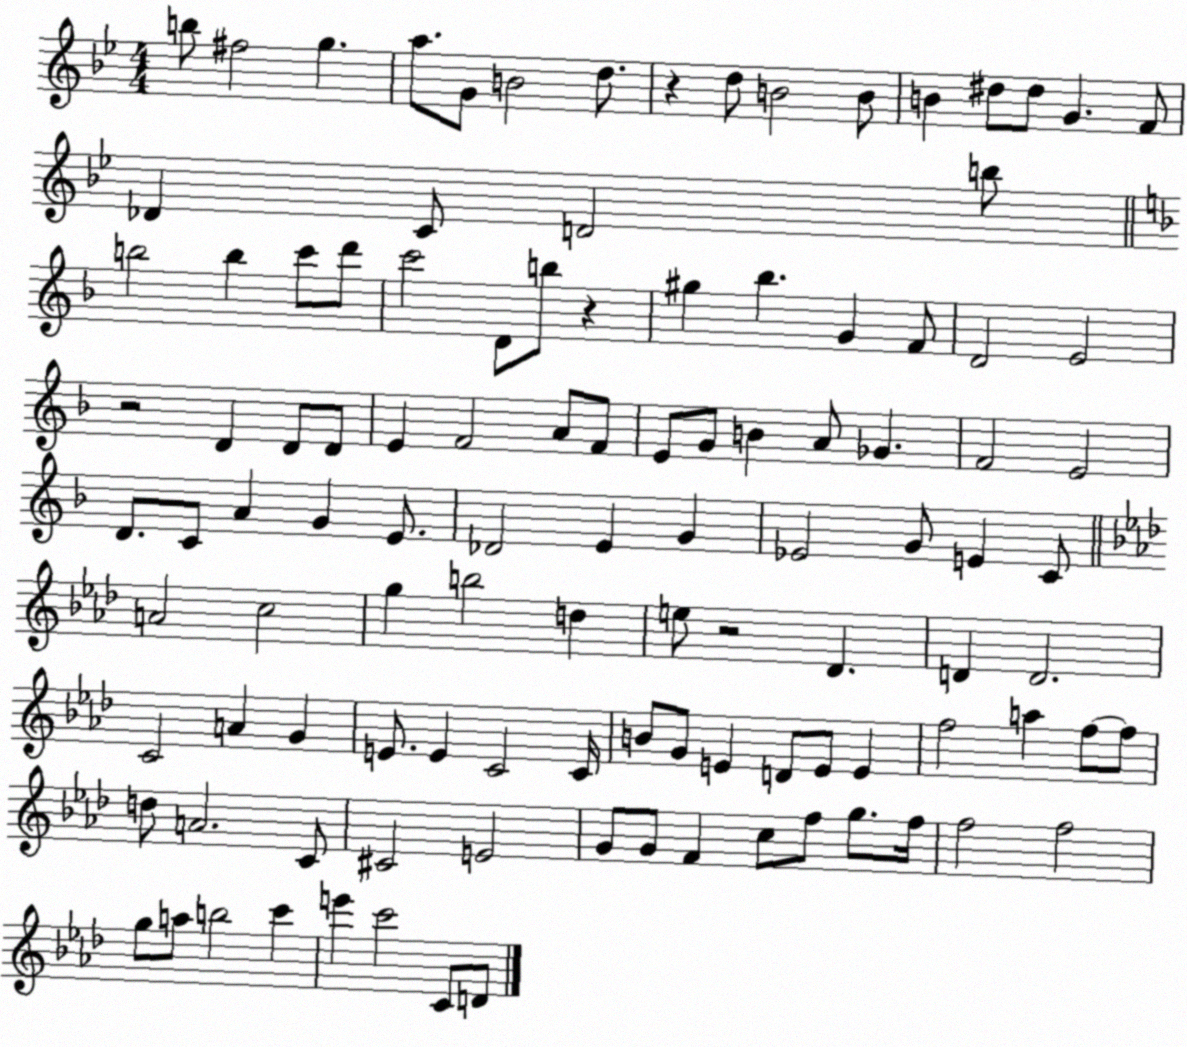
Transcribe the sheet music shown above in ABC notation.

X:1
T:
M:4/4
L:1/8
K:Bb
=b ^f4 g3 | a3/2 G =B4 d3/2 | z2 d =B4 =B | =B2 ^d ^d G3 F |
_D2 C =D4 =b ||
K:Dm
=b4 =b2 c' d' | c'4 D =b z2 | ^g2 b3 =G2 F | D4 E4 |
z4 D2 D D | E2 F4 A F | E G =B2 A _G3 | F4 E4 |
D3/2 C A2 G2 E3/2 | _D4 E2 G2 | _E4 G =E2 C ||
K:Ab
=A4 c4 | g2 =b4 =d2 | =e z4 D3 | =D2 =D6 |
C4 =A2 G2 | =E3/2 =E2 C4 C/2 | =B G =E2 =D =E =E2 | f4 =a2 f- f |
=d =A6 C | ^C4 =E4 | G G F2 c f g3/2 f/2 | f4 f4 |
g =a =b4 c'2 | =e'2 c'4 C =D |]